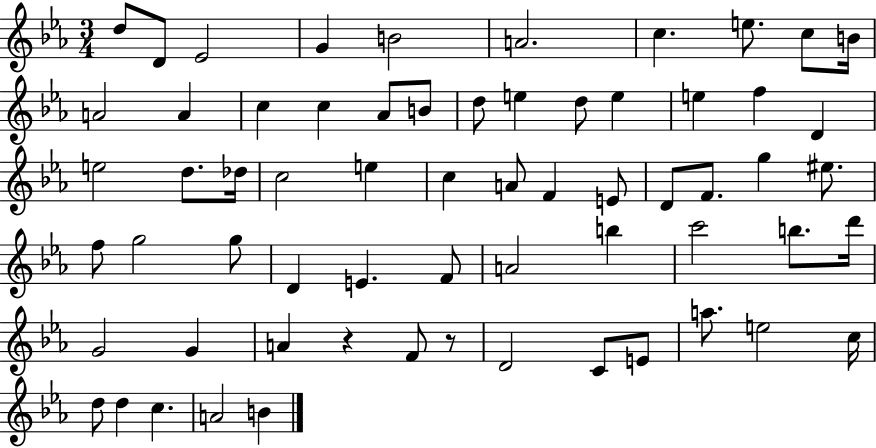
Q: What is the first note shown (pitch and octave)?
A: D5